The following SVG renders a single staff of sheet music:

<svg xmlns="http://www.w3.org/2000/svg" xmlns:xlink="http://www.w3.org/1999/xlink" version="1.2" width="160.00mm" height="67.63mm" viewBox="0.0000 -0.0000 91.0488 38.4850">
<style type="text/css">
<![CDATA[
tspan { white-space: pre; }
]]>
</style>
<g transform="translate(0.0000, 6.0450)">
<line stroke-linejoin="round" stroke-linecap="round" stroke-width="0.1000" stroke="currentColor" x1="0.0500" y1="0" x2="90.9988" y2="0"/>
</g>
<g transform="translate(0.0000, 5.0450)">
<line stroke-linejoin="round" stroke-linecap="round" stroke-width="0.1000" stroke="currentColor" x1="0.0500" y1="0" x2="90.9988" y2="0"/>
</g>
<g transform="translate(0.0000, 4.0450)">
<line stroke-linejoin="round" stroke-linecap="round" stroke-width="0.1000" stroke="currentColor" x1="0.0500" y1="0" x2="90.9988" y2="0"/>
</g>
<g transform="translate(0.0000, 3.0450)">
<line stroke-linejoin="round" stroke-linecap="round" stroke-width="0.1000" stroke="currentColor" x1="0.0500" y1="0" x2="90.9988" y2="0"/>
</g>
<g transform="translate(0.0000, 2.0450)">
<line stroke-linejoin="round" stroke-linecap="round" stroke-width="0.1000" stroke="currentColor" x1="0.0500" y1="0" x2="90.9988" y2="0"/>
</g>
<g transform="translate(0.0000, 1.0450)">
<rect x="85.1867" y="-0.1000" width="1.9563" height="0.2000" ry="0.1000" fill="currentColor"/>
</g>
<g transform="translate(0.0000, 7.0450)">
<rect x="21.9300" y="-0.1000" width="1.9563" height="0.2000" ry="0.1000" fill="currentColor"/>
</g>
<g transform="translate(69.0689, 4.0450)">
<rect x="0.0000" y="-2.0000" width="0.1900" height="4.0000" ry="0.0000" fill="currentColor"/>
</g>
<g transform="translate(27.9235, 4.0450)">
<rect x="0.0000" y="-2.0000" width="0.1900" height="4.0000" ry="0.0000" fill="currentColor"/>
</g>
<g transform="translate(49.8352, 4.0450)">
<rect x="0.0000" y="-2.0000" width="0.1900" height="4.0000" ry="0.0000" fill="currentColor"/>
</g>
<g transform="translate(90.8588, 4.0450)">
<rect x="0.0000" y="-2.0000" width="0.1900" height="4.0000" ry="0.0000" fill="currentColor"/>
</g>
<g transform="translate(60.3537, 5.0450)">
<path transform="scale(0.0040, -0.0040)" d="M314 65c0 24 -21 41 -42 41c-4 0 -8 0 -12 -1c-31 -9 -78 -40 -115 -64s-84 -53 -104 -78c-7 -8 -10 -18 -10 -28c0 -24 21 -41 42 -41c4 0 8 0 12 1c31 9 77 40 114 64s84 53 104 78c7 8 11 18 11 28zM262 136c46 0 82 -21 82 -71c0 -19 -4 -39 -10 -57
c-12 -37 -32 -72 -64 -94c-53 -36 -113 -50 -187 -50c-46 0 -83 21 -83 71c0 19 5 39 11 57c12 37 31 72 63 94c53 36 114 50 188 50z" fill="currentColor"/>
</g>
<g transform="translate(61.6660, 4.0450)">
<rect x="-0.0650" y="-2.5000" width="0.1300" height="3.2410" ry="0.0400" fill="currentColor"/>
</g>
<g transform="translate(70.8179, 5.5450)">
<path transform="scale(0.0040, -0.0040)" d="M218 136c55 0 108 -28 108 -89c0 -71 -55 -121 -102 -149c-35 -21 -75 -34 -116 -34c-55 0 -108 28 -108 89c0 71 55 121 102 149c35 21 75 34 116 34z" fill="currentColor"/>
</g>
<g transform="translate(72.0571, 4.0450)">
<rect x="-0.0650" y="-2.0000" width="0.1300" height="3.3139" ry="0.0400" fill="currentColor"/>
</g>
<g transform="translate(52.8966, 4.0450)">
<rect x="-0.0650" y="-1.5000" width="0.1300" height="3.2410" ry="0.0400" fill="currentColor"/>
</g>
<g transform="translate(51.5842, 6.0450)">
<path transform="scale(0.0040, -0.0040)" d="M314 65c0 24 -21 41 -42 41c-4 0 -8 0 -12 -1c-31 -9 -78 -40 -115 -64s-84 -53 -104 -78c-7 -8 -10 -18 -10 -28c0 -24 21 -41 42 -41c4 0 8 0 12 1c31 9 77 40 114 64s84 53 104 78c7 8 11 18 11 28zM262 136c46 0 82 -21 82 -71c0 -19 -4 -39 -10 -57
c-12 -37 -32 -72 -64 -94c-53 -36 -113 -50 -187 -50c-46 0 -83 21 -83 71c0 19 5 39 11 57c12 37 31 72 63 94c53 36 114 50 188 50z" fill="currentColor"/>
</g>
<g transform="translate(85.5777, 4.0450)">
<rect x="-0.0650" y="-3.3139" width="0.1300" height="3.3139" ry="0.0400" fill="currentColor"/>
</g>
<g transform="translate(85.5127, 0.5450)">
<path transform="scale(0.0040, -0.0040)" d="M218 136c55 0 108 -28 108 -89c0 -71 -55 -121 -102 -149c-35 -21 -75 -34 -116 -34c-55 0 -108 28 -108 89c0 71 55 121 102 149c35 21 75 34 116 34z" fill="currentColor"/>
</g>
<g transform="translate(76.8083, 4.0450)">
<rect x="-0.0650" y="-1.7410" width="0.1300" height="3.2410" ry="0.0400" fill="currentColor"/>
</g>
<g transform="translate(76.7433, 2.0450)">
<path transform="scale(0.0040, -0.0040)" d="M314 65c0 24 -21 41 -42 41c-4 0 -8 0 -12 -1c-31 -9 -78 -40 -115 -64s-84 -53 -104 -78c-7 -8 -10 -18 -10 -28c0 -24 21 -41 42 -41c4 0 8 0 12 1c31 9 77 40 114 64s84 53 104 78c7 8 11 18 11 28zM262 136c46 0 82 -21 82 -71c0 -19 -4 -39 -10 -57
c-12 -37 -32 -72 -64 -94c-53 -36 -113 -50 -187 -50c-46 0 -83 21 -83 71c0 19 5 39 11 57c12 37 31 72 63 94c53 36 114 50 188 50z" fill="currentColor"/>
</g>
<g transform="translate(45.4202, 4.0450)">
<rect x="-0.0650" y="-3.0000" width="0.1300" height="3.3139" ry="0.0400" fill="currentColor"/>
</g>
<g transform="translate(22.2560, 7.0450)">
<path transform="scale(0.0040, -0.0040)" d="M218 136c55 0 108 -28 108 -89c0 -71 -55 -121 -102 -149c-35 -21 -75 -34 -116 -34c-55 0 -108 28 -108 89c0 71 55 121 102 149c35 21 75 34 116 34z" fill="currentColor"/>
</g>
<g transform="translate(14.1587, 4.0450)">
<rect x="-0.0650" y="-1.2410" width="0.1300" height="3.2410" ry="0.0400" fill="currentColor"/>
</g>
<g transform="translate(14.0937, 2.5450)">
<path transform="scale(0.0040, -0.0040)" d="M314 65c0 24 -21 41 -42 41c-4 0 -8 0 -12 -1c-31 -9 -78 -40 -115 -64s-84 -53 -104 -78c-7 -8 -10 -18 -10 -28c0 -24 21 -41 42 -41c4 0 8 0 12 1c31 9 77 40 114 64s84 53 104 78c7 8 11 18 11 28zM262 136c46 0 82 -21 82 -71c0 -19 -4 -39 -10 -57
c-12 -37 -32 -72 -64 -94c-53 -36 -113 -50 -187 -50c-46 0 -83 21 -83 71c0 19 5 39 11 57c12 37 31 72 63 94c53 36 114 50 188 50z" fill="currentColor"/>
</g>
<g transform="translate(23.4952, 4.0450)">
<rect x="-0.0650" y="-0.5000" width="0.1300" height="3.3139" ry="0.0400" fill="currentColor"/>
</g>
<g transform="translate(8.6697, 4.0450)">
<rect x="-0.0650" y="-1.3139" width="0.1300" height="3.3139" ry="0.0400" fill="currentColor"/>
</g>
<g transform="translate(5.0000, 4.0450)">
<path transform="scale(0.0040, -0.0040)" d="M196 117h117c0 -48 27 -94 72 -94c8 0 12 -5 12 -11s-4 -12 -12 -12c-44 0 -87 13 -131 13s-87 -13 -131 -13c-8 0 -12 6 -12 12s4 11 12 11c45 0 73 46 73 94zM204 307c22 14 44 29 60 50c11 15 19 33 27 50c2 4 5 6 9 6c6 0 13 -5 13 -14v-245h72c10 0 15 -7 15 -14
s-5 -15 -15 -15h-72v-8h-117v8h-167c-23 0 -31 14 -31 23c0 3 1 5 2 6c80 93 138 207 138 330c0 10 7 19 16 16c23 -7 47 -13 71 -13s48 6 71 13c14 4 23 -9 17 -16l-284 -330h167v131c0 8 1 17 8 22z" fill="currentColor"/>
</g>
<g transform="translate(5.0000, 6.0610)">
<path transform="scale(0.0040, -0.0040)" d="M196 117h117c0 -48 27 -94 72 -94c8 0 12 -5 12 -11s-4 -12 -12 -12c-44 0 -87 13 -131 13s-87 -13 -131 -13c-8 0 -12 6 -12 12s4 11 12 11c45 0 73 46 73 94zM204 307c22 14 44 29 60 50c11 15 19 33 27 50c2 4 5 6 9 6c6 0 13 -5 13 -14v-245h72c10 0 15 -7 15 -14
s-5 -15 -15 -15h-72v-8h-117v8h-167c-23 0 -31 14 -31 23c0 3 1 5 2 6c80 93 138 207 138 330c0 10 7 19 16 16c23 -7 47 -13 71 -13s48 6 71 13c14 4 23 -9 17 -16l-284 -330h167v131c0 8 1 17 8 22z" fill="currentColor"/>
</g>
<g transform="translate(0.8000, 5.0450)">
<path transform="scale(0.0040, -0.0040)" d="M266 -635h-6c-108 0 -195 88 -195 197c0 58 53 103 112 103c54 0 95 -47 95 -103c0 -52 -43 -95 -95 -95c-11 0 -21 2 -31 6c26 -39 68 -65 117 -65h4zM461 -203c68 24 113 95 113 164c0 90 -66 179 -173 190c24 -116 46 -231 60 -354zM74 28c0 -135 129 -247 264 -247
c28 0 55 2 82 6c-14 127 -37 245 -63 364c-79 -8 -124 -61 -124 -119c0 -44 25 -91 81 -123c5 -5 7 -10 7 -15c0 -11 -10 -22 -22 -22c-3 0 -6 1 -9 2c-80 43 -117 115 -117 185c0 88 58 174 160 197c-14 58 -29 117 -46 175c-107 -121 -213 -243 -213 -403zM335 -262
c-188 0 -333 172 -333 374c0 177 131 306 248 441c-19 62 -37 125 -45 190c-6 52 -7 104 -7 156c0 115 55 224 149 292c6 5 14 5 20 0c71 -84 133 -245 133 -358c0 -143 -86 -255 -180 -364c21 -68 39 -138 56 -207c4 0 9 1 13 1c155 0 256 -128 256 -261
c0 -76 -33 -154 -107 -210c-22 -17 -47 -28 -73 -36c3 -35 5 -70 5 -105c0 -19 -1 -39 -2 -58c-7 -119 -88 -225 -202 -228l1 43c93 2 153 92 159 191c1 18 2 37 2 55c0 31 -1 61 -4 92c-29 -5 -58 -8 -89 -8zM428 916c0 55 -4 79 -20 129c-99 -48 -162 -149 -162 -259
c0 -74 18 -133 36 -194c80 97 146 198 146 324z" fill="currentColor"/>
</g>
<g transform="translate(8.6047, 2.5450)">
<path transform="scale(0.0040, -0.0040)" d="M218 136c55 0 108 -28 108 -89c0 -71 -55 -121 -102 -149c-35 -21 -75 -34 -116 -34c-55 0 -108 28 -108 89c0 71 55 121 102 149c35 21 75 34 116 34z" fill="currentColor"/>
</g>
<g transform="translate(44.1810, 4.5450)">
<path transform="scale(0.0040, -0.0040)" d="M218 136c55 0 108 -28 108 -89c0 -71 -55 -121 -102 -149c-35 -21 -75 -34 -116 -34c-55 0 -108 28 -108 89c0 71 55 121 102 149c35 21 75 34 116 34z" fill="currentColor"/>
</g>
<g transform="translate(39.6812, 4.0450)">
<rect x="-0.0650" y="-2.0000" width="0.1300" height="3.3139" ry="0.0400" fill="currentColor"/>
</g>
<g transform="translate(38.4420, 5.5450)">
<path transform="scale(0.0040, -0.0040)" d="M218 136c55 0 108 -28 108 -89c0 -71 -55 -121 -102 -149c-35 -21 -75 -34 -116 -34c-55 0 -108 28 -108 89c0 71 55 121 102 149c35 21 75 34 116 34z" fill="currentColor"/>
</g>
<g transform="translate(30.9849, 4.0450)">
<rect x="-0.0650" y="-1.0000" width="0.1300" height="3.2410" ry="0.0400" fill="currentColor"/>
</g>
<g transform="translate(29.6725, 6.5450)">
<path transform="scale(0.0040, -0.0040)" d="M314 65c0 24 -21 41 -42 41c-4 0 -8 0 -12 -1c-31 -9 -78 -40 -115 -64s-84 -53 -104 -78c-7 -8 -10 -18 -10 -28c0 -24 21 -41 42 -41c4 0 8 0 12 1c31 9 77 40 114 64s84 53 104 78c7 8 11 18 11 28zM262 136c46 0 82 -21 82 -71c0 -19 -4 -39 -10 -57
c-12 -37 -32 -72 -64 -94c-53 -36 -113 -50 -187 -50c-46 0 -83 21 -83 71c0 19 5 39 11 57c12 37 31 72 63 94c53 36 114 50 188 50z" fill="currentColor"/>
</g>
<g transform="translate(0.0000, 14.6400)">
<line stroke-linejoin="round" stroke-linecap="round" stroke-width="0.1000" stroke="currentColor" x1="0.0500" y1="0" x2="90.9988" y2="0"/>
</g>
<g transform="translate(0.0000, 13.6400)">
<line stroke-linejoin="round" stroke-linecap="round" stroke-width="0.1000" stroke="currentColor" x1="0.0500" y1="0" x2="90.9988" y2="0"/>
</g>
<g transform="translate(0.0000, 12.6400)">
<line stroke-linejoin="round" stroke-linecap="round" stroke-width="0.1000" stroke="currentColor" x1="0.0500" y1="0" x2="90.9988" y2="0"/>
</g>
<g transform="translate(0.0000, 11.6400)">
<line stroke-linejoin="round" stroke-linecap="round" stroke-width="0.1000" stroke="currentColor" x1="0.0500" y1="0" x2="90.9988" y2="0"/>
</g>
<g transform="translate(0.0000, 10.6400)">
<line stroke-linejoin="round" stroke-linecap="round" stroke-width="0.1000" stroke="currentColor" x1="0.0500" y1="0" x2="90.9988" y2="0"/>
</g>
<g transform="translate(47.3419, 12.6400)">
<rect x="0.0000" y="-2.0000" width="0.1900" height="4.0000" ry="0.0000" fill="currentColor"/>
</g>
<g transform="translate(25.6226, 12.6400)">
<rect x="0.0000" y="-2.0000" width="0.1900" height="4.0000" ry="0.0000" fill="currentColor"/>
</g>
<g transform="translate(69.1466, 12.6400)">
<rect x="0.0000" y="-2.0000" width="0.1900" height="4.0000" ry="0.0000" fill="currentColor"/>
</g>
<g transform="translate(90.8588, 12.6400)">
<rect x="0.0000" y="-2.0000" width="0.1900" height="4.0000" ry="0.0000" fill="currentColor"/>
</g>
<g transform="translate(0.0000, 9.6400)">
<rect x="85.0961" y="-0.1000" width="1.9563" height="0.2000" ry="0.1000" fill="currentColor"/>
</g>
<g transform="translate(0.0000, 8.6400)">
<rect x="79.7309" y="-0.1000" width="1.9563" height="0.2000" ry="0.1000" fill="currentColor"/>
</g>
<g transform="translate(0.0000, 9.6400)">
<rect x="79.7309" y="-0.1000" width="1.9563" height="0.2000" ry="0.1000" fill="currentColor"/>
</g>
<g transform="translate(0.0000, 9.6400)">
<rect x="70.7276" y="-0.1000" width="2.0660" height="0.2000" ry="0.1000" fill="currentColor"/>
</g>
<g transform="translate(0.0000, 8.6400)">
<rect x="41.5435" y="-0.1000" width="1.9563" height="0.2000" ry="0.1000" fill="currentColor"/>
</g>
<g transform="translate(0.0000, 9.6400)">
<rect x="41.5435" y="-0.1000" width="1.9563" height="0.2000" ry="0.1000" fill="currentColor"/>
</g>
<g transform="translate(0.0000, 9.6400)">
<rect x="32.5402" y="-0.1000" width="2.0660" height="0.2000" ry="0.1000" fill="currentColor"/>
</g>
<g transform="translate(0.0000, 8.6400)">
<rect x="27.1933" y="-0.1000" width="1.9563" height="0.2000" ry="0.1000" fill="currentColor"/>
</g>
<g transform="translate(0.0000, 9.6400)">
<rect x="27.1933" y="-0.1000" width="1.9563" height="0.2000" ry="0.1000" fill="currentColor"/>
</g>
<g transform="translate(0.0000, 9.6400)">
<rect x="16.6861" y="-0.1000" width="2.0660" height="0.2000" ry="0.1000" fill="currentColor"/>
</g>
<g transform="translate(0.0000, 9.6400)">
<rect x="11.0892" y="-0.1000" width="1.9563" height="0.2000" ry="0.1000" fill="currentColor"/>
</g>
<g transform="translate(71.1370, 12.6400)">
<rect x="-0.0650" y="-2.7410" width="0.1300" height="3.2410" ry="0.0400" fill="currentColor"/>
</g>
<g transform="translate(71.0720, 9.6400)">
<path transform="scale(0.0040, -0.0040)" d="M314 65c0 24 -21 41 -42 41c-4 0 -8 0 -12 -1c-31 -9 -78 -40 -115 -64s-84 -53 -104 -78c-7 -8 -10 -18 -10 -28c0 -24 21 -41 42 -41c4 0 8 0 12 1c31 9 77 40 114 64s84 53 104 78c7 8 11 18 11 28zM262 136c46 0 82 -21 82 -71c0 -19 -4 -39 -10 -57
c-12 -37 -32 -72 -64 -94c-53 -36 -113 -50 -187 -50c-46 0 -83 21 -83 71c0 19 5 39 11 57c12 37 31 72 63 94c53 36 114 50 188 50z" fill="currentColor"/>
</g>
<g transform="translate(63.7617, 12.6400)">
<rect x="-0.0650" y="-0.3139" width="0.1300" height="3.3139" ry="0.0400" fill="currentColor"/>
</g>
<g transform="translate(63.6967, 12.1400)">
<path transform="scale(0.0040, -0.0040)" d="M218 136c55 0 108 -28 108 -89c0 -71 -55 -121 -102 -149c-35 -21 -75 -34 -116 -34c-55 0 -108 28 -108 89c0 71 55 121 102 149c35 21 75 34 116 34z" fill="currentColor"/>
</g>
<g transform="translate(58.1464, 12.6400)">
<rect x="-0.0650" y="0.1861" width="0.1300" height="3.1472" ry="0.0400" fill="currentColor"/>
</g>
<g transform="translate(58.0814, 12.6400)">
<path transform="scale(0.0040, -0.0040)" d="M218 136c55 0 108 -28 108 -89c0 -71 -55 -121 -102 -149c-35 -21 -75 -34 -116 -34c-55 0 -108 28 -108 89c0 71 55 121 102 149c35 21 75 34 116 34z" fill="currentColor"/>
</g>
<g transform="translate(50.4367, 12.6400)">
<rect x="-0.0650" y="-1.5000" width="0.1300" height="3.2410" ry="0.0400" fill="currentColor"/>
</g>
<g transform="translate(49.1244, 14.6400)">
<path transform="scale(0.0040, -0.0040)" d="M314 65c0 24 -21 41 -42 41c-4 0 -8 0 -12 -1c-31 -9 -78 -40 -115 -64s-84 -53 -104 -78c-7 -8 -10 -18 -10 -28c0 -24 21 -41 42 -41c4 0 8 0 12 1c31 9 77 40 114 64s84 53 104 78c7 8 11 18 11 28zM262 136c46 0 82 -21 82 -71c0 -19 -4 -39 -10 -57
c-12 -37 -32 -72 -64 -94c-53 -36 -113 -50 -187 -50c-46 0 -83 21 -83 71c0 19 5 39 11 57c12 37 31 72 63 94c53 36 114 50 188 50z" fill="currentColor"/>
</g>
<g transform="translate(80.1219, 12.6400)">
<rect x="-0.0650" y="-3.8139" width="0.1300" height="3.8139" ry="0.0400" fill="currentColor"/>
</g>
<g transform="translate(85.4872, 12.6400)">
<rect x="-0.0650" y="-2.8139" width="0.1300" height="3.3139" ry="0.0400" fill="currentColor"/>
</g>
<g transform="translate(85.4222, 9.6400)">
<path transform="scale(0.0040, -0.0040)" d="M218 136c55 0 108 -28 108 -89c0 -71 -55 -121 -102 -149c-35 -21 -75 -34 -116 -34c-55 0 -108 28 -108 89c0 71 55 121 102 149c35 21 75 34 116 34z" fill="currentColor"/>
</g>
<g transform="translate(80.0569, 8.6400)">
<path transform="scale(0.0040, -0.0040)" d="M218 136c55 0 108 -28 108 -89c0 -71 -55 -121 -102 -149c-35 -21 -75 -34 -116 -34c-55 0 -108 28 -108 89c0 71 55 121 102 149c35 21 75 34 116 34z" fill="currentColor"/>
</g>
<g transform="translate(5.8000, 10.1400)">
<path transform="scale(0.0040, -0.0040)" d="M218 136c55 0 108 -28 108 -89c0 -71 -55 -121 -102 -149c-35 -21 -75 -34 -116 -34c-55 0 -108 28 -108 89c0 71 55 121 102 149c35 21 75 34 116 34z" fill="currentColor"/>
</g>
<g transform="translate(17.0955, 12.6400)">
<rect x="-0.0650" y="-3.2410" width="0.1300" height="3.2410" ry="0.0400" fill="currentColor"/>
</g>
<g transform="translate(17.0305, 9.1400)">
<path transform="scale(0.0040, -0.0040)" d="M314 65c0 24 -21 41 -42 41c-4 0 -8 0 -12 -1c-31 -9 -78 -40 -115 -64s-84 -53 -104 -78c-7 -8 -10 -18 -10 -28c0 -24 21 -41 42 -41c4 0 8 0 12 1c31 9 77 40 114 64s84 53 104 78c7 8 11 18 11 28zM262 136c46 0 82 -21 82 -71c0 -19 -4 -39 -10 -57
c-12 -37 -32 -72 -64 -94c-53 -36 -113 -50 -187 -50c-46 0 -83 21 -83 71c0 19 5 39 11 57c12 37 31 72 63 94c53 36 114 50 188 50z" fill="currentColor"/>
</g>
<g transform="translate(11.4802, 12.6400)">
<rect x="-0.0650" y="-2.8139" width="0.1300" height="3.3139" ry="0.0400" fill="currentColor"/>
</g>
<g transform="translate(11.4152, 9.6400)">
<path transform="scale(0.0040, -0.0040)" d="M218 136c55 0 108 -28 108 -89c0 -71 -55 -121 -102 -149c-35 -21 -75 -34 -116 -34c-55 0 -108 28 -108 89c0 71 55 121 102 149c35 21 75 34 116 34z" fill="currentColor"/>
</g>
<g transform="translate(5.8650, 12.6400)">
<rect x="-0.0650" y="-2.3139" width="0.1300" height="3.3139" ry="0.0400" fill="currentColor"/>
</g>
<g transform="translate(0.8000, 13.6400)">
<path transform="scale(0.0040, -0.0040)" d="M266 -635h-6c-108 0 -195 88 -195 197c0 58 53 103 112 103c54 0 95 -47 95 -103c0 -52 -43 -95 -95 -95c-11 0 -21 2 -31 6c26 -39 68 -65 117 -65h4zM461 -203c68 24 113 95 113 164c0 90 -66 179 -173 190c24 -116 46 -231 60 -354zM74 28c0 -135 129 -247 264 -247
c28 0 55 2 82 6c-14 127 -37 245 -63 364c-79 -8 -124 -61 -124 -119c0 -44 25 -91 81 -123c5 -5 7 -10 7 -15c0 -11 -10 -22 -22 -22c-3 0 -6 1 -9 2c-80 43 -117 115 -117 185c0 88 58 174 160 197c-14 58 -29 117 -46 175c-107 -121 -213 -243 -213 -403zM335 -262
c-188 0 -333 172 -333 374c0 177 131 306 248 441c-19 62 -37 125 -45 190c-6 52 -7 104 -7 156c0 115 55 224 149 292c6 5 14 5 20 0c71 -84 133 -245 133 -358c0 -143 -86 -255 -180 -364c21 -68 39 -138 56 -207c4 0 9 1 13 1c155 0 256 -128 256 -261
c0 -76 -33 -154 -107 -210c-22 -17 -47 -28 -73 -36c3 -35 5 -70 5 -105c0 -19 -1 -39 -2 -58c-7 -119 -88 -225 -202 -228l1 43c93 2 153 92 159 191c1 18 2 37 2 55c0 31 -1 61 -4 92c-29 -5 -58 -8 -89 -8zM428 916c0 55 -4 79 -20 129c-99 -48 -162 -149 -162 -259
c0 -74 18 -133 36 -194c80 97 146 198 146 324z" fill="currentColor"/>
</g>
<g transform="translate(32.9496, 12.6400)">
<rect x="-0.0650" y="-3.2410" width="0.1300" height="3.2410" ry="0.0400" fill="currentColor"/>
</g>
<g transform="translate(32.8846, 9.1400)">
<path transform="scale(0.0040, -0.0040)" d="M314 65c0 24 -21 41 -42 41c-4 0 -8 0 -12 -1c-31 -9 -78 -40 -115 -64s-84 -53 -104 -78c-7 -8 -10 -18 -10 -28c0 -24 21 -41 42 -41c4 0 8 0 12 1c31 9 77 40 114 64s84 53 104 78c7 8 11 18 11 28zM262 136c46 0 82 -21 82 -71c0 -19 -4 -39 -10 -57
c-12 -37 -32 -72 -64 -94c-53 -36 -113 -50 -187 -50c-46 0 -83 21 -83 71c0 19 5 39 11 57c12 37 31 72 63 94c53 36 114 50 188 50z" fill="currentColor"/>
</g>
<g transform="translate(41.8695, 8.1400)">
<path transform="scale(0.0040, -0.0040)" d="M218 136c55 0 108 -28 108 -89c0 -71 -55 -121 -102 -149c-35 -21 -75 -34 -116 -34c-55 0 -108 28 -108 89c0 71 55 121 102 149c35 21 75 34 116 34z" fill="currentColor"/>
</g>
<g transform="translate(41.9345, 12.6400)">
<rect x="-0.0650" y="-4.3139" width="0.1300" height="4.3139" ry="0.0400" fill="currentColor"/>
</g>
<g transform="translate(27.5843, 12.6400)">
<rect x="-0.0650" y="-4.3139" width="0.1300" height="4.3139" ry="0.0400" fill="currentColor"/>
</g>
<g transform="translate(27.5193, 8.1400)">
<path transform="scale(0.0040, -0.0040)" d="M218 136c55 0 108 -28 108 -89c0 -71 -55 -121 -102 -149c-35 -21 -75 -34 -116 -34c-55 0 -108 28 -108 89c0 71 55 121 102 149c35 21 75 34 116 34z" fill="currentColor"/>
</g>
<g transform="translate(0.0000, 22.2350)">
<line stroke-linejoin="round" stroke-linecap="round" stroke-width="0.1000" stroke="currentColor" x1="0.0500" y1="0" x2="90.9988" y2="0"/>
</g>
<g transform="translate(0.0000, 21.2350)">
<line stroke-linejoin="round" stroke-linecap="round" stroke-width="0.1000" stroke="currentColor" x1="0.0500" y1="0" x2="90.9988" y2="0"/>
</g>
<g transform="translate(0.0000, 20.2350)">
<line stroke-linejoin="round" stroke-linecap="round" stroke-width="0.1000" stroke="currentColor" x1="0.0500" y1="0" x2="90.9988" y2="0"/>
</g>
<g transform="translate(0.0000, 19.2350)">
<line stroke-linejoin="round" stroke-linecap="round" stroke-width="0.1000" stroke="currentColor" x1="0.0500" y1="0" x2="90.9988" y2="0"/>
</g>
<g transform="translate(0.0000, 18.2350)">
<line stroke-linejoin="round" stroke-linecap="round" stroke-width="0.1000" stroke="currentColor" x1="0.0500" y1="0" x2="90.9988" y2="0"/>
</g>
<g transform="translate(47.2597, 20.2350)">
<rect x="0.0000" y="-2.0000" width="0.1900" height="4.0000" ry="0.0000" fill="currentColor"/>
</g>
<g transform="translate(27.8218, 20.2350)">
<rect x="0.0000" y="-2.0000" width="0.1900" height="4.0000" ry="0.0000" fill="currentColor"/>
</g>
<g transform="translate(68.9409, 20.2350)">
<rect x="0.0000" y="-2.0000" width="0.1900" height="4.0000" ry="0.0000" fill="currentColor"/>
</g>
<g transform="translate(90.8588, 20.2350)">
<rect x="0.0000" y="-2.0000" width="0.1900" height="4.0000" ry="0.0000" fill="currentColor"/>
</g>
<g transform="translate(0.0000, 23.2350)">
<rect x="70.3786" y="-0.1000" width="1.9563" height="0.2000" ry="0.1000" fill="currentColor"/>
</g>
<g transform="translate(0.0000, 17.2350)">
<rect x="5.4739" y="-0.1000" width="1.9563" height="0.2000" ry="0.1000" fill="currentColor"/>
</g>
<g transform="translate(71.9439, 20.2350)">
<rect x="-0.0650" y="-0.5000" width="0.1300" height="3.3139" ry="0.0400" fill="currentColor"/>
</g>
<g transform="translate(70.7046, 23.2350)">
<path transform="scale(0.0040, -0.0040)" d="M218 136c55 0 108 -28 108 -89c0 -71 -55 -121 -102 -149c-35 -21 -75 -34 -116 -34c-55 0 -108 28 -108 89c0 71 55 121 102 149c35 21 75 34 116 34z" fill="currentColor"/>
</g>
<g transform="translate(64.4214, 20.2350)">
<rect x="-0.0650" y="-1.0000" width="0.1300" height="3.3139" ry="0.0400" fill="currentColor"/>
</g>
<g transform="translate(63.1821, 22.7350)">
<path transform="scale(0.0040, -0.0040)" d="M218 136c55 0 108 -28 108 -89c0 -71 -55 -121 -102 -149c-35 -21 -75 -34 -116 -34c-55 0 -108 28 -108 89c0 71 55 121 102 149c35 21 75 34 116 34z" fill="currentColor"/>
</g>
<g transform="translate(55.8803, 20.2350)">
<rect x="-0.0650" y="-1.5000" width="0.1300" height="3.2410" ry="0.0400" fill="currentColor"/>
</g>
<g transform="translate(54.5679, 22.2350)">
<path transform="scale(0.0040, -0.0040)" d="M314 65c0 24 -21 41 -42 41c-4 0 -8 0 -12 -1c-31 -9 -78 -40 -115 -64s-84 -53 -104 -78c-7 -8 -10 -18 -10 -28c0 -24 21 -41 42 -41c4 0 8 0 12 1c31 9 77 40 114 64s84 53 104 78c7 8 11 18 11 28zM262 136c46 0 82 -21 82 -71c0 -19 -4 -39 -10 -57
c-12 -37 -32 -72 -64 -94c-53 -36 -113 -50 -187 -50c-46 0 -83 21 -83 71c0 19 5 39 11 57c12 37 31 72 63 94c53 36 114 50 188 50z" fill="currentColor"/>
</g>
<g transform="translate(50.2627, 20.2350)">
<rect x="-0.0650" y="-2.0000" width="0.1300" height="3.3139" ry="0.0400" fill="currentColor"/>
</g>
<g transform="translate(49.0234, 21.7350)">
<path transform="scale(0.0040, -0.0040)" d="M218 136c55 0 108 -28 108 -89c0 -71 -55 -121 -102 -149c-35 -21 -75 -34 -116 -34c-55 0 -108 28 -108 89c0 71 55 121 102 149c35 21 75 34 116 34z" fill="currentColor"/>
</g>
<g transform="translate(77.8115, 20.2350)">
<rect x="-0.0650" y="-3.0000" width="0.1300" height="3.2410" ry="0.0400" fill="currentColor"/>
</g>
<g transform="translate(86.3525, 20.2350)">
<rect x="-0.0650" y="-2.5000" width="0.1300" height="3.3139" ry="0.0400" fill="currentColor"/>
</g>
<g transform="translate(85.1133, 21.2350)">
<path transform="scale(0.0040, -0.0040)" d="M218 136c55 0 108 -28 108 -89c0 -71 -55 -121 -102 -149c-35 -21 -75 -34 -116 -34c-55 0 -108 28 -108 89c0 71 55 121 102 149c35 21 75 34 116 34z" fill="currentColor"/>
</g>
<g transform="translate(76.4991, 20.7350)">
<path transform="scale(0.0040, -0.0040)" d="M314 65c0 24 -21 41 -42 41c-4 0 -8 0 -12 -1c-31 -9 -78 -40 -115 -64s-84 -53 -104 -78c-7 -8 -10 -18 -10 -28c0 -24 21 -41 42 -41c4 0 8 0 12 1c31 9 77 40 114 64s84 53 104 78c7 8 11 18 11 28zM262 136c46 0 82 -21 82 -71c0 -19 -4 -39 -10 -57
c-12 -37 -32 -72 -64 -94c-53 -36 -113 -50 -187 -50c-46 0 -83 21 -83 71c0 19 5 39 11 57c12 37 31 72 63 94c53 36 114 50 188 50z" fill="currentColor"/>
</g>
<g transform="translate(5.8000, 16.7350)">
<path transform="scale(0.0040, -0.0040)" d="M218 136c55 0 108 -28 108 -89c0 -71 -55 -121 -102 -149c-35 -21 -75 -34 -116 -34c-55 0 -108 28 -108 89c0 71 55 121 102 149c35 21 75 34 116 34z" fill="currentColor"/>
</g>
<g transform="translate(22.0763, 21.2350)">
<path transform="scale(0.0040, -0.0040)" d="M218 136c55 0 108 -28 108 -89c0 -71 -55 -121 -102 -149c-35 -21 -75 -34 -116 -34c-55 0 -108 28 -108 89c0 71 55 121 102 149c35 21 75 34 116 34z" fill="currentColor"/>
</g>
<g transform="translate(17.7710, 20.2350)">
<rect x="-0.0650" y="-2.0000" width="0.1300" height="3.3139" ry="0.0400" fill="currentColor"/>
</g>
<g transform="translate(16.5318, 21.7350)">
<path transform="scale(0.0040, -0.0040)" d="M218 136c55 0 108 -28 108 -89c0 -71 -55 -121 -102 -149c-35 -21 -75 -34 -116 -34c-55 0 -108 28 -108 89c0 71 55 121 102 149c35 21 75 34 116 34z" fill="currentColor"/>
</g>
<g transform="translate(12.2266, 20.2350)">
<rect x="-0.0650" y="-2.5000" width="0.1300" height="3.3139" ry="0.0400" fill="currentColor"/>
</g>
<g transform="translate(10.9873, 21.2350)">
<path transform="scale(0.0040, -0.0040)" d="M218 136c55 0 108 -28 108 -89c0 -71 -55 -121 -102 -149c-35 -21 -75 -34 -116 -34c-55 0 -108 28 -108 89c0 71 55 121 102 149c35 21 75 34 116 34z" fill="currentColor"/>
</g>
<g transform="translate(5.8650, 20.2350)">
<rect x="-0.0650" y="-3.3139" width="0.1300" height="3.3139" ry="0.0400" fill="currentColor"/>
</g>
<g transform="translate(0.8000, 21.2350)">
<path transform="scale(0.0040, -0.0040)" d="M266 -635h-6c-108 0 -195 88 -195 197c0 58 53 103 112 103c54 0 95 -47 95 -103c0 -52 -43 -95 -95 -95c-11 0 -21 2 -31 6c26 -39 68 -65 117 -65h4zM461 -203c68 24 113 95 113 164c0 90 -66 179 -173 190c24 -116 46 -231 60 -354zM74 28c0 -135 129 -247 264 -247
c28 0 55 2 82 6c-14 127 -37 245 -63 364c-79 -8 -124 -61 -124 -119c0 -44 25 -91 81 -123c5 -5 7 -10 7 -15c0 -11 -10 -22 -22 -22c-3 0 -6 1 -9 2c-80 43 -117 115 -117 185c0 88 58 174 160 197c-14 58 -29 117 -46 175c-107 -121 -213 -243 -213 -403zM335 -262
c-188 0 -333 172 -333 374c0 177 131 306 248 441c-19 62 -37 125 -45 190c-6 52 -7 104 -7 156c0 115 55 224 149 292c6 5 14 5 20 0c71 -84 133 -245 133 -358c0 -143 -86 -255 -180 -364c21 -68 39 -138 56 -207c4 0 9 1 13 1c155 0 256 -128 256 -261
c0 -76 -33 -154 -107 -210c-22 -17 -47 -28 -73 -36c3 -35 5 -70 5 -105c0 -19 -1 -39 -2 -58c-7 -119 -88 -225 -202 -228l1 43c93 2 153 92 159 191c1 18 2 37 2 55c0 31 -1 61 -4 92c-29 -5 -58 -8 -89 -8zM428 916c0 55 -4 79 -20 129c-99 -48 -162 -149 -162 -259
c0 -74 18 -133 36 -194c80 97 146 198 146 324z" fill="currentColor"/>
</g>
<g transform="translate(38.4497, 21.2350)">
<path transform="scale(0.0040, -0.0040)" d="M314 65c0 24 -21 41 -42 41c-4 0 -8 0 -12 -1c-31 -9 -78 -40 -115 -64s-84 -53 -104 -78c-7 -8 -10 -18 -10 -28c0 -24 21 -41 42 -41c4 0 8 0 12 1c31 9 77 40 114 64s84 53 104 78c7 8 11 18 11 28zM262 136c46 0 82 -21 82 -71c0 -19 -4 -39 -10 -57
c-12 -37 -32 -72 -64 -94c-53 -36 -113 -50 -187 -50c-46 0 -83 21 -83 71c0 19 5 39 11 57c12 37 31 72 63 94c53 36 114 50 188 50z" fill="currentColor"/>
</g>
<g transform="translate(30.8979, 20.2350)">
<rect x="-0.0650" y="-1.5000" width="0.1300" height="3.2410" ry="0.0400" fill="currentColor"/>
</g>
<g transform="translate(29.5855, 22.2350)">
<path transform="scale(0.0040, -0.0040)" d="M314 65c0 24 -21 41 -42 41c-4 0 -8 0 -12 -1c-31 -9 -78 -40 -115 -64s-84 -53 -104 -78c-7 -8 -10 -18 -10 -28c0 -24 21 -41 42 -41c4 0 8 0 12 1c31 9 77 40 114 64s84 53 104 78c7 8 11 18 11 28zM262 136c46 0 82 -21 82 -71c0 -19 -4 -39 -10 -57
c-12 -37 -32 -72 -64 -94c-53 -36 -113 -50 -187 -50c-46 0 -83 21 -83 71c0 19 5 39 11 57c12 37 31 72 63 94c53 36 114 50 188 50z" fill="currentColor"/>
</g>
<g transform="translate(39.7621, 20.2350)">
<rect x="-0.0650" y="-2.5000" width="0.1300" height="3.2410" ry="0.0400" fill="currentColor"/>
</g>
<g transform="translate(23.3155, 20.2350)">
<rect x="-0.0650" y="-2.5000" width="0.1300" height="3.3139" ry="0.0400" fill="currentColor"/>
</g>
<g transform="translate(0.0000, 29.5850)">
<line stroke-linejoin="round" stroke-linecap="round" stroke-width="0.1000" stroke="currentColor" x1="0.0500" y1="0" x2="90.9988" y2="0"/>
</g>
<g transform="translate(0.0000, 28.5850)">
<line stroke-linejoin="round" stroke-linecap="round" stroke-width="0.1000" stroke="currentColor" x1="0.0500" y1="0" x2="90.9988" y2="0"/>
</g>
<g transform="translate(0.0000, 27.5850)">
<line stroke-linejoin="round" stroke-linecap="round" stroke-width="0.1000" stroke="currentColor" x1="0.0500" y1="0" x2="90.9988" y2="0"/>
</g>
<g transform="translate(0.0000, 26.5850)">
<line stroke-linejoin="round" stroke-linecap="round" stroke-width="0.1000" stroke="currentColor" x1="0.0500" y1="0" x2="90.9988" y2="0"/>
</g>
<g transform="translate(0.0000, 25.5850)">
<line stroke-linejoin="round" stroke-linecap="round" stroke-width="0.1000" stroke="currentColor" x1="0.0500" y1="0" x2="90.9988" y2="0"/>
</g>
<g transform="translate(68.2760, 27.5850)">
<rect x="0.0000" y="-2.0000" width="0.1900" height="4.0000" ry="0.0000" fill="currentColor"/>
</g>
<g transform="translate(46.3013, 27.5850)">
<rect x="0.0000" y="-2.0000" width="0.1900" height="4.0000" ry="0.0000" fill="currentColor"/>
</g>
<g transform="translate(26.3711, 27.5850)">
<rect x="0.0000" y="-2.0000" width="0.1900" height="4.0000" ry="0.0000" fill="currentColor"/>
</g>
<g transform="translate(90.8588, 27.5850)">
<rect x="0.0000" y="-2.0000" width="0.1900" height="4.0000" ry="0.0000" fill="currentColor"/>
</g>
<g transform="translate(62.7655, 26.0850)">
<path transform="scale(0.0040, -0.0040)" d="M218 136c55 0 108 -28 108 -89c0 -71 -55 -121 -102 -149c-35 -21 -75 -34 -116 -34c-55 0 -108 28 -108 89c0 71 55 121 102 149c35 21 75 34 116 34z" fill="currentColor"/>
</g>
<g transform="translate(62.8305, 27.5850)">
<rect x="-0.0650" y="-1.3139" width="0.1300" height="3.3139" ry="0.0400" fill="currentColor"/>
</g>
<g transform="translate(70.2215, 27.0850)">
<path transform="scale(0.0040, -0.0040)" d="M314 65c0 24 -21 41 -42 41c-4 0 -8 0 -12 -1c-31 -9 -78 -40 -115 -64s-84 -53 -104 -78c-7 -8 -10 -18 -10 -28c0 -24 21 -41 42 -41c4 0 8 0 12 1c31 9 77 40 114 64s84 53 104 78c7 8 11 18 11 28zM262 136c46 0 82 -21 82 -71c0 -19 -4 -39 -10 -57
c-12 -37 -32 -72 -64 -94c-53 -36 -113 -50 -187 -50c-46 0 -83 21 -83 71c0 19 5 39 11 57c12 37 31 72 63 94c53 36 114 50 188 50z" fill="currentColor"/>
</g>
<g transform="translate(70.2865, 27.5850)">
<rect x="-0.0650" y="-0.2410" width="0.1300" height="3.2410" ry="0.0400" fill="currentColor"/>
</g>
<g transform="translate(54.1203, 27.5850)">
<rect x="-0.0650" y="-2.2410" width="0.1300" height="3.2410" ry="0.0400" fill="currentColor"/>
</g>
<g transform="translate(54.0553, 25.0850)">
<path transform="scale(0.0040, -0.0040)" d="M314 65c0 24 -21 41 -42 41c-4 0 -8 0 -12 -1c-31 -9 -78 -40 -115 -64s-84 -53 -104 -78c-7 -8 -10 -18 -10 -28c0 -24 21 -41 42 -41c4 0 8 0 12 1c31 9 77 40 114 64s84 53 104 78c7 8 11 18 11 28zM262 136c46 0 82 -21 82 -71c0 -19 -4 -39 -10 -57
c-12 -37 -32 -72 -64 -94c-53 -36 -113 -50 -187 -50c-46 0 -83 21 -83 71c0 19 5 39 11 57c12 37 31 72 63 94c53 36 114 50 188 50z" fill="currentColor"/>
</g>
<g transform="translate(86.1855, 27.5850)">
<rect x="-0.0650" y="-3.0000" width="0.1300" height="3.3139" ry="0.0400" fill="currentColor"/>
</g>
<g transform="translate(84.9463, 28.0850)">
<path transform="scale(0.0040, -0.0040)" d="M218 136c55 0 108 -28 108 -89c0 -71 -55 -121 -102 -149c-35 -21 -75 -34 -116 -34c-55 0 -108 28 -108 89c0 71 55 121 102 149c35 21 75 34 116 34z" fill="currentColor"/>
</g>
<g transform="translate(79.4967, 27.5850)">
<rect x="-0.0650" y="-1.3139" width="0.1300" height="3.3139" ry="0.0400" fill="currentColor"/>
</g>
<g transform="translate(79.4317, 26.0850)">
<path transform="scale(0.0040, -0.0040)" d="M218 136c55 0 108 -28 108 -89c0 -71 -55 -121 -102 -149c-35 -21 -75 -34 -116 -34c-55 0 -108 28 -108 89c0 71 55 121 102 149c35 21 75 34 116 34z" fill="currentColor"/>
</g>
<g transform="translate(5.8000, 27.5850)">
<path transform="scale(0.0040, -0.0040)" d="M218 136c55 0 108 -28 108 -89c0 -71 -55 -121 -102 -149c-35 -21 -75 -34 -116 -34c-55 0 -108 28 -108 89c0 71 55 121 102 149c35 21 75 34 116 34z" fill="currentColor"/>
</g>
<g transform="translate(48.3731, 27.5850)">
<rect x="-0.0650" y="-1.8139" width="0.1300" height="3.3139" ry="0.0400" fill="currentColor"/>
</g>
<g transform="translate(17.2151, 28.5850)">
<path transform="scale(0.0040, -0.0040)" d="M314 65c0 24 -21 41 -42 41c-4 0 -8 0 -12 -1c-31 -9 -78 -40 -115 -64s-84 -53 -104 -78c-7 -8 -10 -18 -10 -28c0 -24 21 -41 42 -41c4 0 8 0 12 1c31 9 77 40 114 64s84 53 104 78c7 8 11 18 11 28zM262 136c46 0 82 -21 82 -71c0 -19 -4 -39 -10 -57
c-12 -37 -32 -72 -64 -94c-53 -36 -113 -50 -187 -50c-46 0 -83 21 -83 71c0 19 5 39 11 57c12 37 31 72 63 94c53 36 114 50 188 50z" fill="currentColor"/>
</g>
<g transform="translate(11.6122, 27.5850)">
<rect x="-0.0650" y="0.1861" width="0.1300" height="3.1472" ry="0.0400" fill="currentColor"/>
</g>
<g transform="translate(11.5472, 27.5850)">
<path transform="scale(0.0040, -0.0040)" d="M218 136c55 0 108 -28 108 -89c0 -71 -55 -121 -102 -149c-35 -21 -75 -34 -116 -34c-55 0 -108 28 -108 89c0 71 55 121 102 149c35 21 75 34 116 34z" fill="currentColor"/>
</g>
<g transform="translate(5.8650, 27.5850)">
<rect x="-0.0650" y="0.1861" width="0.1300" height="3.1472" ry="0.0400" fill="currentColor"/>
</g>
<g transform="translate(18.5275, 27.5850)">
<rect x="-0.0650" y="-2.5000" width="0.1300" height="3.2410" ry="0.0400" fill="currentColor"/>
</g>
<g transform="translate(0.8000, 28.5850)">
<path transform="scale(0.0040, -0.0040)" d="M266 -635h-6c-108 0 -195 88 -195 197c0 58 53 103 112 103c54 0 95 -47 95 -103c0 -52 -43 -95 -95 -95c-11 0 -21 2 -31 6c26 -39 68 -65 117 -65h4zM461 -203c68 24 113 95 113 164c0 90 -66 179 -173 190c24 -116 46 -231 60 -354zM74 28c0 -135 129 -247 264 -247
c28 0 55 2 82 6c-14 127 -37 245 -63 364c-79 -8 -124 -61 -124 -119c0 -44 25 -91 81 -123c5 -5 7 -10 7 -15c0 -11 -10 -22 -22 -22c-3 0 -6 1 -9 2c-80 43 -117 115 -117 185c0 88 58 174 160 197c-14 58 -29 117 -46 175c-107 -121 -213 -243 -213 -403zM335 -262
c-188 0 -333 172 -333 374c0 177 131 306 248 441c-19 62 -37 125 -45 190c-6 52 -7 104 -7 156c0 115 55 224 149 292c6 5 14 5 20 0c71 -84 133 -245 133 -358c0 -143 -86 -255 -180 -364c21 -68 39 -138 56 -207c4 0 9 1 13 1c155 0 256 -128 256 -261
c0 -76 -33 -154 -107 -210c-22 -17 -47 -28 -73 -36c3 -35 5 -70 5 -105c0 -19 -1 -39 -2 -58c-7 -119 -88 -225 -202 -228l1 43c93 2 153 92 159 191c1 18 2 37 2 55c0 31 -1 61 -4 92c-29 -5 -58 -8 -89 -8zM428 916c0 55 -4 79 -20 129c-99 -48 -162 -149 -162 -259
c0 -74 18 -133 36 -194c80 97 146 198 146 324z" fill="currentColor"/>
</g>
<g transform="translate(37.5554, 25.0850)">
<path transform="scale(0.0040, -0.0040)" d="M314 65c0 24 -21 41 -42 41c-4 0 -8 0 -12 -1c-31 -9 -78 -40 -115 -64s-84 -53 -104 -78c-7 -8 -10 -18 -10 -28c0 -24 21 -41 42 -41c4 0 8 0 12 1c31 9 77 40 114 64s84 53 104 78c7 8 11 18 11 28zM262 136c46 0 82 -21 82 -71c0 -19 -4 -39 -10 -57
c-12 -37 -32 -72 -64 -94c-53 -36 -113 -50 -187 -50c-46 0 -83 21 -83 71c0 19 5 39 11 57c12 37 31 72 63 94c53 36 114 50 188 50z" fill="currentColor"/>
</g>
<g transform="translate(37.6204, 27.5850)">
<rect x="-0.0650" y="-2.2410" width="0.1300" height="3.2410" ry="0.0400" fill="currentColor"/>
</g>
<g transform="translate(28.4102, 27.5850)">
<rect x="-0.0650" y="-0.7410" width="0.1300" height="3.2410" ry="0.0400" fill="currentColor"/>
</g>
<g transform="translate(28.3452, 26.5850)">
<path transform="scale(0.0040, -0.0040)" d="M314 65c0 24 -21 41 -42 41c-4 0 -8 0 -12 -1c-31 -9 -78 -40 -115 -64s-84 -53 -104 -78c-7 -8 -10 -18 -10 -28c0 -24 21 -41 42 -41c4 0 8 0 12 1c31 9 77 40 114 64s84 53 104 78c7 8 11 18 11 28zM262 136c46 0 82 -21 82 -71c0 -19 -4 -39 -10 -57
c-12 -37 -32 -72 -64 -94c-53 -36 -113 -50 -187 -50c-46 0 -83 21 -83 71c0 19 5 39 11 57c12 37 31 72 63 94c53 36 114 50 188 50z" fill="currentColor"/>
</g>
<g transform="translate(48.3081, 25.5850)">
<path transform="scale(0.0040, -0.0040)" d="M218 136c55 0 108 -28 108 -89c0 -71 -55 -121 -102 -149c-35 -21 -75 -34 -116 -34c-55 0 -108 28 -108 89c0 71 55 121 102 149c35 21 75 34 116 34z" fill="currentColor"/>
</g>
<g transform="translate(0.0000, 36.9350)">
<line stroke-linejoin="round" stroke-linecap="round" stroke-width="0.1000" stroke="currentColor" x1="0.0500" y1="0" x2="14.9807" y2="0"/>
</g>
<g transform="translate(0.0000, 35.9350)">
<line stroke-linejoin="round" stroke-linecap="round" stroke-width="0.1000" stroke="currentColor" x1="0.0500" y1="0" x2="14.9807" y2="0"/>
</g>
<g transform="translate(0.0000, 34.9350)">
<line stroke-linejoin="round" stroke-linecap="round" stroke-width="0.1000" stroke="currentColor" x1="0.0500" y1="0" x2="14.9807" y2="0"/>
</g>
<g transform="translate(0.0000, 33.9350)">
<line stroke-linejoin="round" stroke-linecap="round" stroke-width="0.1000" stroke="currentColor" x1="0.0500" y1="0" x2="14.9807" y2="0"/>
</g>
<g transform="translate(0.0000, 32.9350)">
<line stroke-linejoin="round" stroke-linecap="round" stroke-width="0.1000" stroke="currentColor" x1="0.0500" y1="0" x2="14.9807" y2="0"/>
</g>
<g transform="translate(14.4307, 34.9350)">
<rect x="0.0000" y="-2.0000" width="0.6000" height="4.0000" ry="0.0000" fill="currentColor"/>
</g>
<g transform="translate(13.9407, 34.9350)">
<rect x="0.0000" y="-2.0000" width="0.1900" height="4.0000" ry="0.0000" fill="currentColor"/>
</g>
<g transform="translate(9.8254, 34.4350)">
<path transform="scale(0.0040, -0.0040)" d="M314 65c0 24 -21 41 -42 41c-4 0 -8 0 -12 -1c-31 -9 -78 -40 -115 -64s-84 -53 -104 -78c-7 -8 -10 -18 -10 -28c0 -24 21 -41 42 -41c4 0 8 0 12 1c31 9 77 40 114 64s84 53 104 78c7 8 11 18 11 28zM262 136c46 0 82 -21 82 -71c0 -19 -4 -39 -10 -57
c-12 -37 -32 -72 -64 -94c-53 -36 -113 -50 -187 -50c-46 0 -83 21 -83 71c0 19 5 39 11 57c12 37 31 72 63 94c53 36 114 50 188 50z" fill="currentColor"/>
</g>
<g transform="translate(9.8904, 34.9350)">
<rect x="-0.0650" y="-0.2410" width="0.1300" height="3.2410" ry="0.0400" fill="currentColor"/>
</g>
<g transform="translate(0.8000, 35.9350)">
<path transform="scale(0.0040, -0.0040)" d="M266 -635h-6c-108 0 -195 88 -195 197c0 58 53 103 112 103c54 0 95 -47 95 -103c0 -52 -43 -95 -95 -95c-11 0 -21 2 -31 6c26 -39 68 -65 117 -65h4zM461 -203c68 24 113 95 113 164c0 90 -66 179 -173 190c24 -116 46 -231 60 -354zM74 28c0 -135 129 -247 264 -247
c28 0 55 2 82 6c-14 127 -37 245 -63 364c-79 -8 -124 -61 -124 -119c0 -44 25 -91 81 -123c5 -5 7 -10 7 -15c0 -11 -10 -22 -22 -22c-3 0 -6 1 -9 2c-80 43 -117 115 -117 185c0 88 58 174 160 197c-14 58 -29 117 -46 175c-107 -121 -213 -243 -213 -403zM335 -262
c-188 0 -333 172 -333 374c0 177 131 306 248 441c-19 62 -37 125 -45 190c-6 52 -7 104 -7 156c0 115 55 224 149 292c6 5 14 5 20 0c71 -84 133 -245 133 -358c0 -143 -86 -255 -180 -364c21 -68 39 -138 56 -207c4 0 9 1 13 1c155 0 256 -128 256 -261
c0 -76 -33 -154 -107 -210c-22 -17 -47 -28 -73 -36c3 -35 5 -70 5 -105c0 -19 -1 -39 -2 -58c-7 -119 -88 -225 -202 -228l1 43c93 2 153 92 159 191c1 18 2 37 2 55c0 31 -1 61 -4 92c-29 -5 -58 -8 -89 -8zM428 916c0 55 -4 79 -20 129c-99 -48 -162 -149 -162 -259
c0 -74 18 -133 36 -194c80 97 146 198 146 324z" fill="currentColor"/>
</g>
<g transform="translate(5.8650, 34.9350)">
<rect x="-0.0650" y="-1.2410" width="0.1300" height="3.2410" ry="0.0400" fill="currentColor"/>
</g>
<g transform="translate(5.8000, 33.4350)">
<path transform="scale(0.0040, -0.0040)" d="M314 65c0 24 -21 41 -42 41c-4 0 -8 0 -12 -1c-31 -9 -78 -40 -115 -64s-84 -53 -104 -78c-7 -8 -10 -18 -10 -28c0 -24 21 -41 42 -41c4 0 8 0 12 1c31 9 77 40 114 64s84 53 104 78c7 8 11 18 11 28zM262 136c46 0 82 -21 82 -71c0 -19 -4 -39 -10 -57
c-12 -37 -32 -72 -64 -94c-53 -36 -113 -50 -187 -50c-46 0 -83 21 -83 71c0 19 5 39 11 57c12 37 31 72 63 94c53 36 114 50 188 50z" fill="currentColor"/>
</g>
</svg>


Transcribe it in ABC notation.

X:1
T:
M:4/4
L:1/8
K:C
e2 e4 C2 | D4 F2 A2 | E4 G4 | F2 f4 b2 |
g2 a2 b4 | d'2 b4 d'2 | E4 B2 c2 | a4 c'2 a2 |
b2 G2 F2 G2 | E4 G4 | F2 E4 D2 | C2 A4 G2 |
B2 B2 G4 | d4 g4 | f2 g4 e2 | c4 e2 A2 |
e4 c4 |]